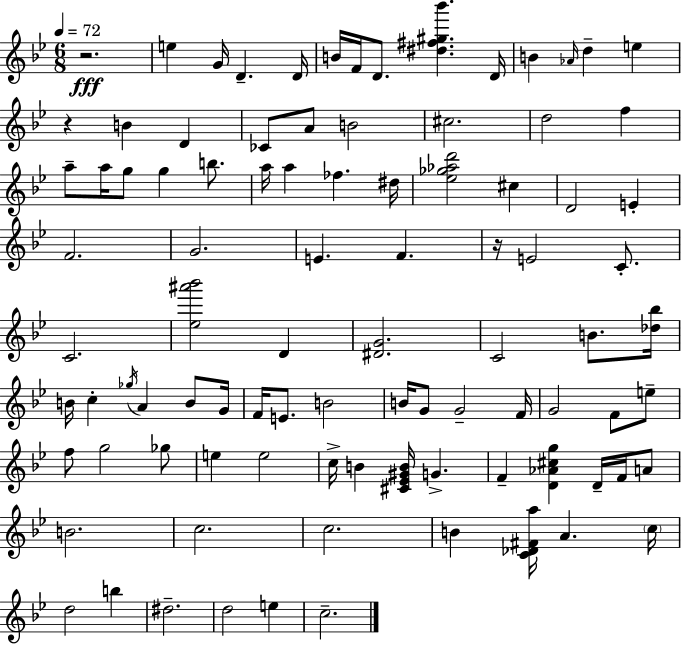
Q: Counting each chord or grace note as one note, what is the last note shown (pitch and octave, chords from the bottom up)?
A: C5